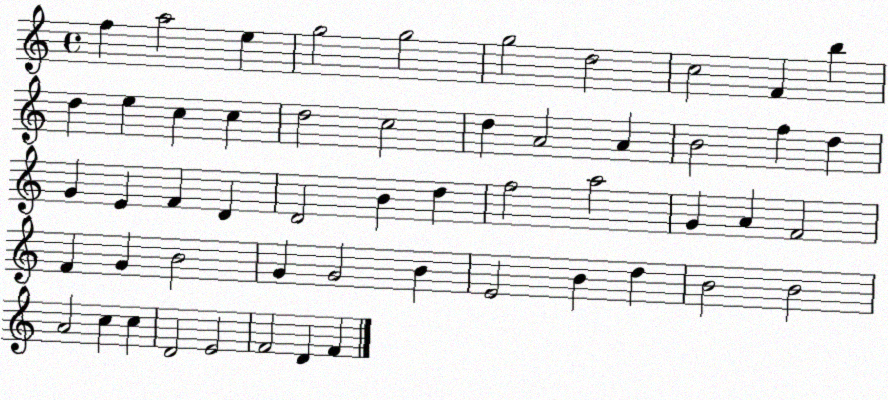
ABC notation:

X:1
T:
M:C
L:1/8
K:C
f2 a4 e2 | g4 g4 | g4 d4 | c4 F2 b2 |
d2 e2 c2 c2 | d4 c4 | d2 A4 A2 | B4 f2 d2 |
G2 E2 F2 D2 | D4 B2 d2 | f4 a4 | G2 A2 F4 |
F2 G2 B4 | G2 G4 B2 | E4 B2 d2 | B4 B4 |
A4 c2 c2 | D4 E4 | F4 D2 F2 |]